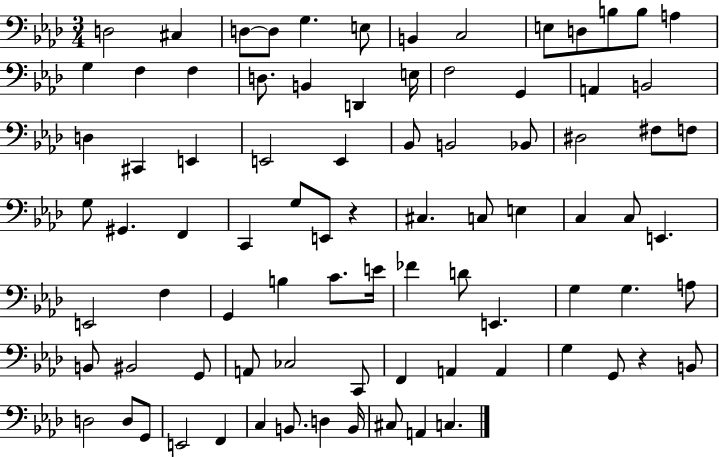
X:1
T:
M:3/4
L:1/8
K:Ab clef=bass
=D,4 ^C,2 | =D,- =D, G,3 =E, | =B,,2 C,4 | =E, =D, =B, =B, =A,2 |
G,2 F,2 F,2 | =D,3/2 =B,,2 =D,,2 =E,/2 | F,4 G,,2 | =A,,2 =B,,4 |
=D,2 ^C,,2 =E,,2 | =E,,4 =E,,2 | B,, =B,,4 _B,, | ^D,4 ^F, =F, |
G, ^G,,3 F,,2 | C,,2 G, =E,, z2 | ^C,3 =C, =E,2 | C,2 C, =E,,3 |
=E,,4 F,2 | G,,2 =B,2 C3/2 =E/2 | _F2 =D =E,,3 | G,2 G,3 =A, |
=B,, ^B,,4 G,, | =A,, _C,4 =C,, | F,,2 =A,,2 =A,,2 | G,2 G,, z2 =B,, |
=D,4 =D, G,, | =E,,4 F,,2 | C,2 =B,,3/2 =D,2 =B,,/2 | ^C, =A,,2 =C,3 |]